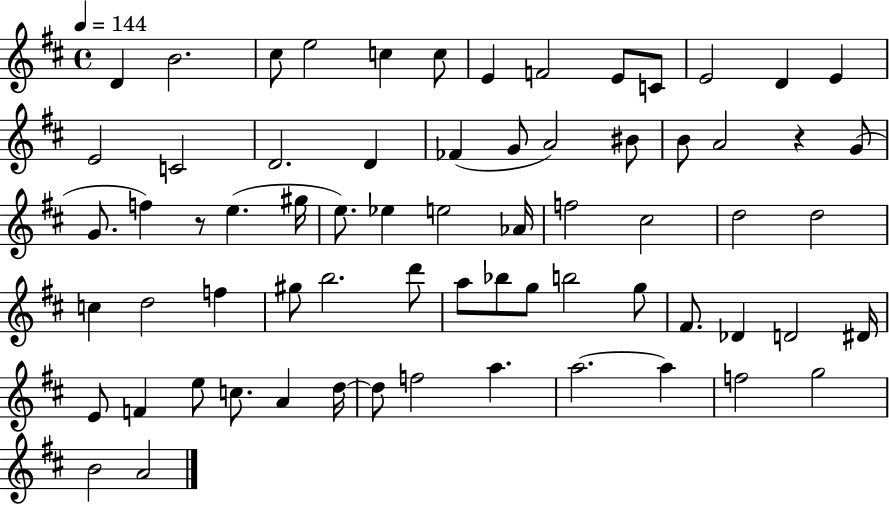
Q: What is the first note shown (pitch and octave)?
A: D4